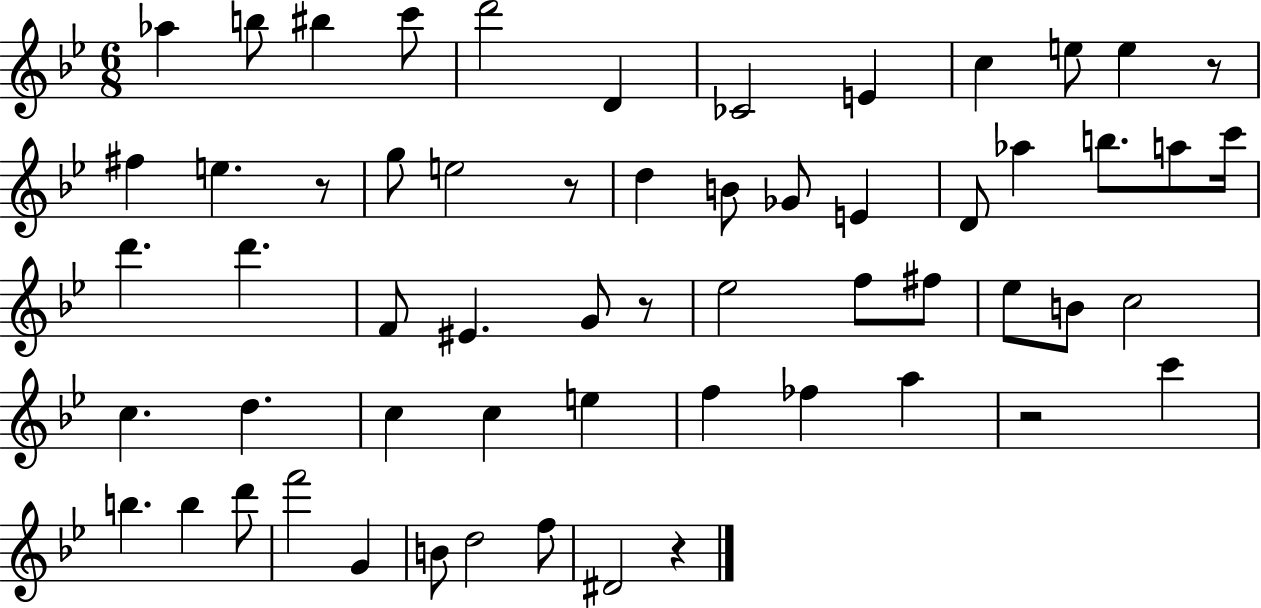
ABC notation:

X:1
T:
M:6/8
L:1/8
K:Bb
_a2 =b ^b2 c' | d'4 D2 | _C4 =E2 | c2 =e =e2 z |
^f2 =e3 z | g =e4 z | d2 =B _G =E2 | D _a2 =b3/2 =a c'/2 |
d'3 d'3 | F ^E3 G z | e4 f ^f | e =B c4 |
c3 d3 | c2 c2 =e2 | f2 _f2 a2 | z4 c'2 |
=b3 =b2 d' | f'4 G2 | =B d4 f | ^D4 z2 |]